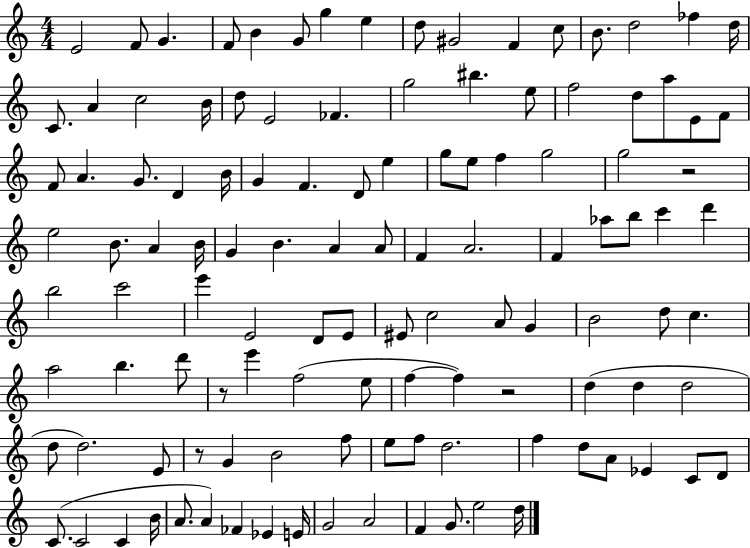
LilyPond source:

{
  \clef treble
  \numericTimeSignature
  \time 4/4
  \key c \major
  e'2 f'8 g'4. | f'8 b'4 g'8 g''4 e''4 | d''8 gis'2 f'4 c''8 | b'8. d''2 fes''4 d''16 | \break c'8. a'4 c''2 b'16 | d''8 e'2 fes'4. | g''2 bis''4. e''8 | f''2 d''8 a''8 e'8 f'8 | \break f'8 a'4. g'8. d'4 b'16 | g'4 f'4. d'8 e''4 | g''8 e''8 f''4 g''2 | g''2 r2 | \break e''2 b'8. a'4 b'16 | g'4 b'4. a'4 a'8 | f'4 a'2. | f'4 aes''8 b''8 c'''4 d'''4 | \break b''2 c'''2 | e'''4 e'2 d'8 e'8 | eis'8 c''2 a'8 g'4 | b'2 d''8 c''4. | \break a''2 b''4. d'''8 | r8 e'''4 f''2( e''8 | f''4~ f''4) r2 | d''4( d''4 d''2 | \break d''8 d''2.) e'8 | r8 g'4 b'2 f''8 | e''8 f''8 d''2. | f''4 d''8 a'8 ees'4 c'8 d'8 | \break c'8.( c'2 c'4 b'16 | a'8. a'4) fes'4 ees'4 e'16 | g'2 a'2 | f'4 g'8. e''2 d''16 | \break \bar "|."
}